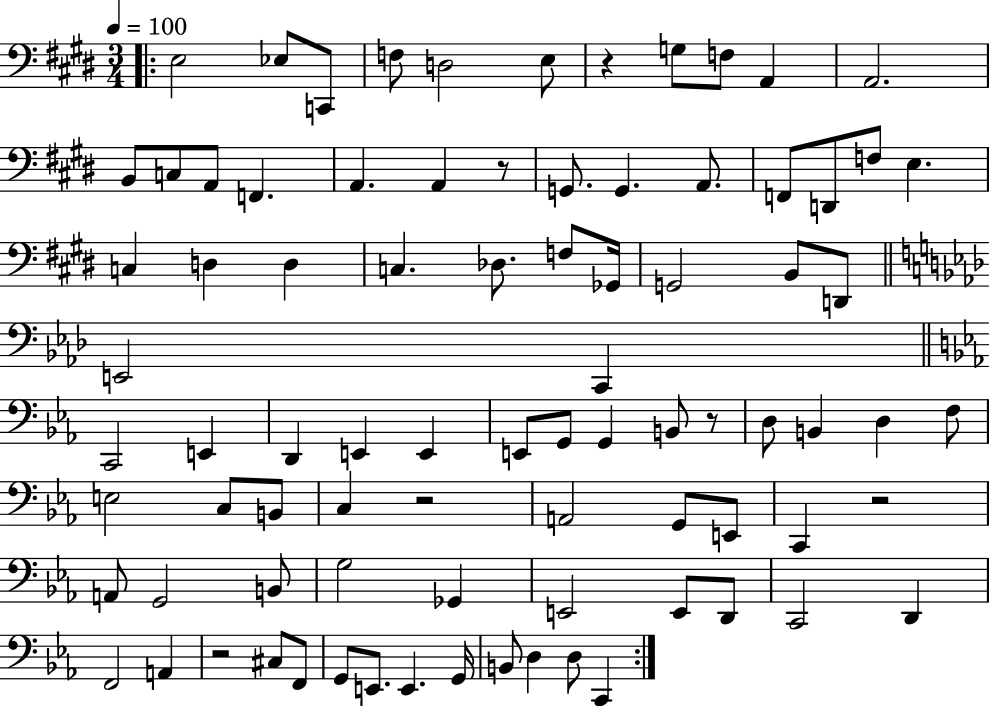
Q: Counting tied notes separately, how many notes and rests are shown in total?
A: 84